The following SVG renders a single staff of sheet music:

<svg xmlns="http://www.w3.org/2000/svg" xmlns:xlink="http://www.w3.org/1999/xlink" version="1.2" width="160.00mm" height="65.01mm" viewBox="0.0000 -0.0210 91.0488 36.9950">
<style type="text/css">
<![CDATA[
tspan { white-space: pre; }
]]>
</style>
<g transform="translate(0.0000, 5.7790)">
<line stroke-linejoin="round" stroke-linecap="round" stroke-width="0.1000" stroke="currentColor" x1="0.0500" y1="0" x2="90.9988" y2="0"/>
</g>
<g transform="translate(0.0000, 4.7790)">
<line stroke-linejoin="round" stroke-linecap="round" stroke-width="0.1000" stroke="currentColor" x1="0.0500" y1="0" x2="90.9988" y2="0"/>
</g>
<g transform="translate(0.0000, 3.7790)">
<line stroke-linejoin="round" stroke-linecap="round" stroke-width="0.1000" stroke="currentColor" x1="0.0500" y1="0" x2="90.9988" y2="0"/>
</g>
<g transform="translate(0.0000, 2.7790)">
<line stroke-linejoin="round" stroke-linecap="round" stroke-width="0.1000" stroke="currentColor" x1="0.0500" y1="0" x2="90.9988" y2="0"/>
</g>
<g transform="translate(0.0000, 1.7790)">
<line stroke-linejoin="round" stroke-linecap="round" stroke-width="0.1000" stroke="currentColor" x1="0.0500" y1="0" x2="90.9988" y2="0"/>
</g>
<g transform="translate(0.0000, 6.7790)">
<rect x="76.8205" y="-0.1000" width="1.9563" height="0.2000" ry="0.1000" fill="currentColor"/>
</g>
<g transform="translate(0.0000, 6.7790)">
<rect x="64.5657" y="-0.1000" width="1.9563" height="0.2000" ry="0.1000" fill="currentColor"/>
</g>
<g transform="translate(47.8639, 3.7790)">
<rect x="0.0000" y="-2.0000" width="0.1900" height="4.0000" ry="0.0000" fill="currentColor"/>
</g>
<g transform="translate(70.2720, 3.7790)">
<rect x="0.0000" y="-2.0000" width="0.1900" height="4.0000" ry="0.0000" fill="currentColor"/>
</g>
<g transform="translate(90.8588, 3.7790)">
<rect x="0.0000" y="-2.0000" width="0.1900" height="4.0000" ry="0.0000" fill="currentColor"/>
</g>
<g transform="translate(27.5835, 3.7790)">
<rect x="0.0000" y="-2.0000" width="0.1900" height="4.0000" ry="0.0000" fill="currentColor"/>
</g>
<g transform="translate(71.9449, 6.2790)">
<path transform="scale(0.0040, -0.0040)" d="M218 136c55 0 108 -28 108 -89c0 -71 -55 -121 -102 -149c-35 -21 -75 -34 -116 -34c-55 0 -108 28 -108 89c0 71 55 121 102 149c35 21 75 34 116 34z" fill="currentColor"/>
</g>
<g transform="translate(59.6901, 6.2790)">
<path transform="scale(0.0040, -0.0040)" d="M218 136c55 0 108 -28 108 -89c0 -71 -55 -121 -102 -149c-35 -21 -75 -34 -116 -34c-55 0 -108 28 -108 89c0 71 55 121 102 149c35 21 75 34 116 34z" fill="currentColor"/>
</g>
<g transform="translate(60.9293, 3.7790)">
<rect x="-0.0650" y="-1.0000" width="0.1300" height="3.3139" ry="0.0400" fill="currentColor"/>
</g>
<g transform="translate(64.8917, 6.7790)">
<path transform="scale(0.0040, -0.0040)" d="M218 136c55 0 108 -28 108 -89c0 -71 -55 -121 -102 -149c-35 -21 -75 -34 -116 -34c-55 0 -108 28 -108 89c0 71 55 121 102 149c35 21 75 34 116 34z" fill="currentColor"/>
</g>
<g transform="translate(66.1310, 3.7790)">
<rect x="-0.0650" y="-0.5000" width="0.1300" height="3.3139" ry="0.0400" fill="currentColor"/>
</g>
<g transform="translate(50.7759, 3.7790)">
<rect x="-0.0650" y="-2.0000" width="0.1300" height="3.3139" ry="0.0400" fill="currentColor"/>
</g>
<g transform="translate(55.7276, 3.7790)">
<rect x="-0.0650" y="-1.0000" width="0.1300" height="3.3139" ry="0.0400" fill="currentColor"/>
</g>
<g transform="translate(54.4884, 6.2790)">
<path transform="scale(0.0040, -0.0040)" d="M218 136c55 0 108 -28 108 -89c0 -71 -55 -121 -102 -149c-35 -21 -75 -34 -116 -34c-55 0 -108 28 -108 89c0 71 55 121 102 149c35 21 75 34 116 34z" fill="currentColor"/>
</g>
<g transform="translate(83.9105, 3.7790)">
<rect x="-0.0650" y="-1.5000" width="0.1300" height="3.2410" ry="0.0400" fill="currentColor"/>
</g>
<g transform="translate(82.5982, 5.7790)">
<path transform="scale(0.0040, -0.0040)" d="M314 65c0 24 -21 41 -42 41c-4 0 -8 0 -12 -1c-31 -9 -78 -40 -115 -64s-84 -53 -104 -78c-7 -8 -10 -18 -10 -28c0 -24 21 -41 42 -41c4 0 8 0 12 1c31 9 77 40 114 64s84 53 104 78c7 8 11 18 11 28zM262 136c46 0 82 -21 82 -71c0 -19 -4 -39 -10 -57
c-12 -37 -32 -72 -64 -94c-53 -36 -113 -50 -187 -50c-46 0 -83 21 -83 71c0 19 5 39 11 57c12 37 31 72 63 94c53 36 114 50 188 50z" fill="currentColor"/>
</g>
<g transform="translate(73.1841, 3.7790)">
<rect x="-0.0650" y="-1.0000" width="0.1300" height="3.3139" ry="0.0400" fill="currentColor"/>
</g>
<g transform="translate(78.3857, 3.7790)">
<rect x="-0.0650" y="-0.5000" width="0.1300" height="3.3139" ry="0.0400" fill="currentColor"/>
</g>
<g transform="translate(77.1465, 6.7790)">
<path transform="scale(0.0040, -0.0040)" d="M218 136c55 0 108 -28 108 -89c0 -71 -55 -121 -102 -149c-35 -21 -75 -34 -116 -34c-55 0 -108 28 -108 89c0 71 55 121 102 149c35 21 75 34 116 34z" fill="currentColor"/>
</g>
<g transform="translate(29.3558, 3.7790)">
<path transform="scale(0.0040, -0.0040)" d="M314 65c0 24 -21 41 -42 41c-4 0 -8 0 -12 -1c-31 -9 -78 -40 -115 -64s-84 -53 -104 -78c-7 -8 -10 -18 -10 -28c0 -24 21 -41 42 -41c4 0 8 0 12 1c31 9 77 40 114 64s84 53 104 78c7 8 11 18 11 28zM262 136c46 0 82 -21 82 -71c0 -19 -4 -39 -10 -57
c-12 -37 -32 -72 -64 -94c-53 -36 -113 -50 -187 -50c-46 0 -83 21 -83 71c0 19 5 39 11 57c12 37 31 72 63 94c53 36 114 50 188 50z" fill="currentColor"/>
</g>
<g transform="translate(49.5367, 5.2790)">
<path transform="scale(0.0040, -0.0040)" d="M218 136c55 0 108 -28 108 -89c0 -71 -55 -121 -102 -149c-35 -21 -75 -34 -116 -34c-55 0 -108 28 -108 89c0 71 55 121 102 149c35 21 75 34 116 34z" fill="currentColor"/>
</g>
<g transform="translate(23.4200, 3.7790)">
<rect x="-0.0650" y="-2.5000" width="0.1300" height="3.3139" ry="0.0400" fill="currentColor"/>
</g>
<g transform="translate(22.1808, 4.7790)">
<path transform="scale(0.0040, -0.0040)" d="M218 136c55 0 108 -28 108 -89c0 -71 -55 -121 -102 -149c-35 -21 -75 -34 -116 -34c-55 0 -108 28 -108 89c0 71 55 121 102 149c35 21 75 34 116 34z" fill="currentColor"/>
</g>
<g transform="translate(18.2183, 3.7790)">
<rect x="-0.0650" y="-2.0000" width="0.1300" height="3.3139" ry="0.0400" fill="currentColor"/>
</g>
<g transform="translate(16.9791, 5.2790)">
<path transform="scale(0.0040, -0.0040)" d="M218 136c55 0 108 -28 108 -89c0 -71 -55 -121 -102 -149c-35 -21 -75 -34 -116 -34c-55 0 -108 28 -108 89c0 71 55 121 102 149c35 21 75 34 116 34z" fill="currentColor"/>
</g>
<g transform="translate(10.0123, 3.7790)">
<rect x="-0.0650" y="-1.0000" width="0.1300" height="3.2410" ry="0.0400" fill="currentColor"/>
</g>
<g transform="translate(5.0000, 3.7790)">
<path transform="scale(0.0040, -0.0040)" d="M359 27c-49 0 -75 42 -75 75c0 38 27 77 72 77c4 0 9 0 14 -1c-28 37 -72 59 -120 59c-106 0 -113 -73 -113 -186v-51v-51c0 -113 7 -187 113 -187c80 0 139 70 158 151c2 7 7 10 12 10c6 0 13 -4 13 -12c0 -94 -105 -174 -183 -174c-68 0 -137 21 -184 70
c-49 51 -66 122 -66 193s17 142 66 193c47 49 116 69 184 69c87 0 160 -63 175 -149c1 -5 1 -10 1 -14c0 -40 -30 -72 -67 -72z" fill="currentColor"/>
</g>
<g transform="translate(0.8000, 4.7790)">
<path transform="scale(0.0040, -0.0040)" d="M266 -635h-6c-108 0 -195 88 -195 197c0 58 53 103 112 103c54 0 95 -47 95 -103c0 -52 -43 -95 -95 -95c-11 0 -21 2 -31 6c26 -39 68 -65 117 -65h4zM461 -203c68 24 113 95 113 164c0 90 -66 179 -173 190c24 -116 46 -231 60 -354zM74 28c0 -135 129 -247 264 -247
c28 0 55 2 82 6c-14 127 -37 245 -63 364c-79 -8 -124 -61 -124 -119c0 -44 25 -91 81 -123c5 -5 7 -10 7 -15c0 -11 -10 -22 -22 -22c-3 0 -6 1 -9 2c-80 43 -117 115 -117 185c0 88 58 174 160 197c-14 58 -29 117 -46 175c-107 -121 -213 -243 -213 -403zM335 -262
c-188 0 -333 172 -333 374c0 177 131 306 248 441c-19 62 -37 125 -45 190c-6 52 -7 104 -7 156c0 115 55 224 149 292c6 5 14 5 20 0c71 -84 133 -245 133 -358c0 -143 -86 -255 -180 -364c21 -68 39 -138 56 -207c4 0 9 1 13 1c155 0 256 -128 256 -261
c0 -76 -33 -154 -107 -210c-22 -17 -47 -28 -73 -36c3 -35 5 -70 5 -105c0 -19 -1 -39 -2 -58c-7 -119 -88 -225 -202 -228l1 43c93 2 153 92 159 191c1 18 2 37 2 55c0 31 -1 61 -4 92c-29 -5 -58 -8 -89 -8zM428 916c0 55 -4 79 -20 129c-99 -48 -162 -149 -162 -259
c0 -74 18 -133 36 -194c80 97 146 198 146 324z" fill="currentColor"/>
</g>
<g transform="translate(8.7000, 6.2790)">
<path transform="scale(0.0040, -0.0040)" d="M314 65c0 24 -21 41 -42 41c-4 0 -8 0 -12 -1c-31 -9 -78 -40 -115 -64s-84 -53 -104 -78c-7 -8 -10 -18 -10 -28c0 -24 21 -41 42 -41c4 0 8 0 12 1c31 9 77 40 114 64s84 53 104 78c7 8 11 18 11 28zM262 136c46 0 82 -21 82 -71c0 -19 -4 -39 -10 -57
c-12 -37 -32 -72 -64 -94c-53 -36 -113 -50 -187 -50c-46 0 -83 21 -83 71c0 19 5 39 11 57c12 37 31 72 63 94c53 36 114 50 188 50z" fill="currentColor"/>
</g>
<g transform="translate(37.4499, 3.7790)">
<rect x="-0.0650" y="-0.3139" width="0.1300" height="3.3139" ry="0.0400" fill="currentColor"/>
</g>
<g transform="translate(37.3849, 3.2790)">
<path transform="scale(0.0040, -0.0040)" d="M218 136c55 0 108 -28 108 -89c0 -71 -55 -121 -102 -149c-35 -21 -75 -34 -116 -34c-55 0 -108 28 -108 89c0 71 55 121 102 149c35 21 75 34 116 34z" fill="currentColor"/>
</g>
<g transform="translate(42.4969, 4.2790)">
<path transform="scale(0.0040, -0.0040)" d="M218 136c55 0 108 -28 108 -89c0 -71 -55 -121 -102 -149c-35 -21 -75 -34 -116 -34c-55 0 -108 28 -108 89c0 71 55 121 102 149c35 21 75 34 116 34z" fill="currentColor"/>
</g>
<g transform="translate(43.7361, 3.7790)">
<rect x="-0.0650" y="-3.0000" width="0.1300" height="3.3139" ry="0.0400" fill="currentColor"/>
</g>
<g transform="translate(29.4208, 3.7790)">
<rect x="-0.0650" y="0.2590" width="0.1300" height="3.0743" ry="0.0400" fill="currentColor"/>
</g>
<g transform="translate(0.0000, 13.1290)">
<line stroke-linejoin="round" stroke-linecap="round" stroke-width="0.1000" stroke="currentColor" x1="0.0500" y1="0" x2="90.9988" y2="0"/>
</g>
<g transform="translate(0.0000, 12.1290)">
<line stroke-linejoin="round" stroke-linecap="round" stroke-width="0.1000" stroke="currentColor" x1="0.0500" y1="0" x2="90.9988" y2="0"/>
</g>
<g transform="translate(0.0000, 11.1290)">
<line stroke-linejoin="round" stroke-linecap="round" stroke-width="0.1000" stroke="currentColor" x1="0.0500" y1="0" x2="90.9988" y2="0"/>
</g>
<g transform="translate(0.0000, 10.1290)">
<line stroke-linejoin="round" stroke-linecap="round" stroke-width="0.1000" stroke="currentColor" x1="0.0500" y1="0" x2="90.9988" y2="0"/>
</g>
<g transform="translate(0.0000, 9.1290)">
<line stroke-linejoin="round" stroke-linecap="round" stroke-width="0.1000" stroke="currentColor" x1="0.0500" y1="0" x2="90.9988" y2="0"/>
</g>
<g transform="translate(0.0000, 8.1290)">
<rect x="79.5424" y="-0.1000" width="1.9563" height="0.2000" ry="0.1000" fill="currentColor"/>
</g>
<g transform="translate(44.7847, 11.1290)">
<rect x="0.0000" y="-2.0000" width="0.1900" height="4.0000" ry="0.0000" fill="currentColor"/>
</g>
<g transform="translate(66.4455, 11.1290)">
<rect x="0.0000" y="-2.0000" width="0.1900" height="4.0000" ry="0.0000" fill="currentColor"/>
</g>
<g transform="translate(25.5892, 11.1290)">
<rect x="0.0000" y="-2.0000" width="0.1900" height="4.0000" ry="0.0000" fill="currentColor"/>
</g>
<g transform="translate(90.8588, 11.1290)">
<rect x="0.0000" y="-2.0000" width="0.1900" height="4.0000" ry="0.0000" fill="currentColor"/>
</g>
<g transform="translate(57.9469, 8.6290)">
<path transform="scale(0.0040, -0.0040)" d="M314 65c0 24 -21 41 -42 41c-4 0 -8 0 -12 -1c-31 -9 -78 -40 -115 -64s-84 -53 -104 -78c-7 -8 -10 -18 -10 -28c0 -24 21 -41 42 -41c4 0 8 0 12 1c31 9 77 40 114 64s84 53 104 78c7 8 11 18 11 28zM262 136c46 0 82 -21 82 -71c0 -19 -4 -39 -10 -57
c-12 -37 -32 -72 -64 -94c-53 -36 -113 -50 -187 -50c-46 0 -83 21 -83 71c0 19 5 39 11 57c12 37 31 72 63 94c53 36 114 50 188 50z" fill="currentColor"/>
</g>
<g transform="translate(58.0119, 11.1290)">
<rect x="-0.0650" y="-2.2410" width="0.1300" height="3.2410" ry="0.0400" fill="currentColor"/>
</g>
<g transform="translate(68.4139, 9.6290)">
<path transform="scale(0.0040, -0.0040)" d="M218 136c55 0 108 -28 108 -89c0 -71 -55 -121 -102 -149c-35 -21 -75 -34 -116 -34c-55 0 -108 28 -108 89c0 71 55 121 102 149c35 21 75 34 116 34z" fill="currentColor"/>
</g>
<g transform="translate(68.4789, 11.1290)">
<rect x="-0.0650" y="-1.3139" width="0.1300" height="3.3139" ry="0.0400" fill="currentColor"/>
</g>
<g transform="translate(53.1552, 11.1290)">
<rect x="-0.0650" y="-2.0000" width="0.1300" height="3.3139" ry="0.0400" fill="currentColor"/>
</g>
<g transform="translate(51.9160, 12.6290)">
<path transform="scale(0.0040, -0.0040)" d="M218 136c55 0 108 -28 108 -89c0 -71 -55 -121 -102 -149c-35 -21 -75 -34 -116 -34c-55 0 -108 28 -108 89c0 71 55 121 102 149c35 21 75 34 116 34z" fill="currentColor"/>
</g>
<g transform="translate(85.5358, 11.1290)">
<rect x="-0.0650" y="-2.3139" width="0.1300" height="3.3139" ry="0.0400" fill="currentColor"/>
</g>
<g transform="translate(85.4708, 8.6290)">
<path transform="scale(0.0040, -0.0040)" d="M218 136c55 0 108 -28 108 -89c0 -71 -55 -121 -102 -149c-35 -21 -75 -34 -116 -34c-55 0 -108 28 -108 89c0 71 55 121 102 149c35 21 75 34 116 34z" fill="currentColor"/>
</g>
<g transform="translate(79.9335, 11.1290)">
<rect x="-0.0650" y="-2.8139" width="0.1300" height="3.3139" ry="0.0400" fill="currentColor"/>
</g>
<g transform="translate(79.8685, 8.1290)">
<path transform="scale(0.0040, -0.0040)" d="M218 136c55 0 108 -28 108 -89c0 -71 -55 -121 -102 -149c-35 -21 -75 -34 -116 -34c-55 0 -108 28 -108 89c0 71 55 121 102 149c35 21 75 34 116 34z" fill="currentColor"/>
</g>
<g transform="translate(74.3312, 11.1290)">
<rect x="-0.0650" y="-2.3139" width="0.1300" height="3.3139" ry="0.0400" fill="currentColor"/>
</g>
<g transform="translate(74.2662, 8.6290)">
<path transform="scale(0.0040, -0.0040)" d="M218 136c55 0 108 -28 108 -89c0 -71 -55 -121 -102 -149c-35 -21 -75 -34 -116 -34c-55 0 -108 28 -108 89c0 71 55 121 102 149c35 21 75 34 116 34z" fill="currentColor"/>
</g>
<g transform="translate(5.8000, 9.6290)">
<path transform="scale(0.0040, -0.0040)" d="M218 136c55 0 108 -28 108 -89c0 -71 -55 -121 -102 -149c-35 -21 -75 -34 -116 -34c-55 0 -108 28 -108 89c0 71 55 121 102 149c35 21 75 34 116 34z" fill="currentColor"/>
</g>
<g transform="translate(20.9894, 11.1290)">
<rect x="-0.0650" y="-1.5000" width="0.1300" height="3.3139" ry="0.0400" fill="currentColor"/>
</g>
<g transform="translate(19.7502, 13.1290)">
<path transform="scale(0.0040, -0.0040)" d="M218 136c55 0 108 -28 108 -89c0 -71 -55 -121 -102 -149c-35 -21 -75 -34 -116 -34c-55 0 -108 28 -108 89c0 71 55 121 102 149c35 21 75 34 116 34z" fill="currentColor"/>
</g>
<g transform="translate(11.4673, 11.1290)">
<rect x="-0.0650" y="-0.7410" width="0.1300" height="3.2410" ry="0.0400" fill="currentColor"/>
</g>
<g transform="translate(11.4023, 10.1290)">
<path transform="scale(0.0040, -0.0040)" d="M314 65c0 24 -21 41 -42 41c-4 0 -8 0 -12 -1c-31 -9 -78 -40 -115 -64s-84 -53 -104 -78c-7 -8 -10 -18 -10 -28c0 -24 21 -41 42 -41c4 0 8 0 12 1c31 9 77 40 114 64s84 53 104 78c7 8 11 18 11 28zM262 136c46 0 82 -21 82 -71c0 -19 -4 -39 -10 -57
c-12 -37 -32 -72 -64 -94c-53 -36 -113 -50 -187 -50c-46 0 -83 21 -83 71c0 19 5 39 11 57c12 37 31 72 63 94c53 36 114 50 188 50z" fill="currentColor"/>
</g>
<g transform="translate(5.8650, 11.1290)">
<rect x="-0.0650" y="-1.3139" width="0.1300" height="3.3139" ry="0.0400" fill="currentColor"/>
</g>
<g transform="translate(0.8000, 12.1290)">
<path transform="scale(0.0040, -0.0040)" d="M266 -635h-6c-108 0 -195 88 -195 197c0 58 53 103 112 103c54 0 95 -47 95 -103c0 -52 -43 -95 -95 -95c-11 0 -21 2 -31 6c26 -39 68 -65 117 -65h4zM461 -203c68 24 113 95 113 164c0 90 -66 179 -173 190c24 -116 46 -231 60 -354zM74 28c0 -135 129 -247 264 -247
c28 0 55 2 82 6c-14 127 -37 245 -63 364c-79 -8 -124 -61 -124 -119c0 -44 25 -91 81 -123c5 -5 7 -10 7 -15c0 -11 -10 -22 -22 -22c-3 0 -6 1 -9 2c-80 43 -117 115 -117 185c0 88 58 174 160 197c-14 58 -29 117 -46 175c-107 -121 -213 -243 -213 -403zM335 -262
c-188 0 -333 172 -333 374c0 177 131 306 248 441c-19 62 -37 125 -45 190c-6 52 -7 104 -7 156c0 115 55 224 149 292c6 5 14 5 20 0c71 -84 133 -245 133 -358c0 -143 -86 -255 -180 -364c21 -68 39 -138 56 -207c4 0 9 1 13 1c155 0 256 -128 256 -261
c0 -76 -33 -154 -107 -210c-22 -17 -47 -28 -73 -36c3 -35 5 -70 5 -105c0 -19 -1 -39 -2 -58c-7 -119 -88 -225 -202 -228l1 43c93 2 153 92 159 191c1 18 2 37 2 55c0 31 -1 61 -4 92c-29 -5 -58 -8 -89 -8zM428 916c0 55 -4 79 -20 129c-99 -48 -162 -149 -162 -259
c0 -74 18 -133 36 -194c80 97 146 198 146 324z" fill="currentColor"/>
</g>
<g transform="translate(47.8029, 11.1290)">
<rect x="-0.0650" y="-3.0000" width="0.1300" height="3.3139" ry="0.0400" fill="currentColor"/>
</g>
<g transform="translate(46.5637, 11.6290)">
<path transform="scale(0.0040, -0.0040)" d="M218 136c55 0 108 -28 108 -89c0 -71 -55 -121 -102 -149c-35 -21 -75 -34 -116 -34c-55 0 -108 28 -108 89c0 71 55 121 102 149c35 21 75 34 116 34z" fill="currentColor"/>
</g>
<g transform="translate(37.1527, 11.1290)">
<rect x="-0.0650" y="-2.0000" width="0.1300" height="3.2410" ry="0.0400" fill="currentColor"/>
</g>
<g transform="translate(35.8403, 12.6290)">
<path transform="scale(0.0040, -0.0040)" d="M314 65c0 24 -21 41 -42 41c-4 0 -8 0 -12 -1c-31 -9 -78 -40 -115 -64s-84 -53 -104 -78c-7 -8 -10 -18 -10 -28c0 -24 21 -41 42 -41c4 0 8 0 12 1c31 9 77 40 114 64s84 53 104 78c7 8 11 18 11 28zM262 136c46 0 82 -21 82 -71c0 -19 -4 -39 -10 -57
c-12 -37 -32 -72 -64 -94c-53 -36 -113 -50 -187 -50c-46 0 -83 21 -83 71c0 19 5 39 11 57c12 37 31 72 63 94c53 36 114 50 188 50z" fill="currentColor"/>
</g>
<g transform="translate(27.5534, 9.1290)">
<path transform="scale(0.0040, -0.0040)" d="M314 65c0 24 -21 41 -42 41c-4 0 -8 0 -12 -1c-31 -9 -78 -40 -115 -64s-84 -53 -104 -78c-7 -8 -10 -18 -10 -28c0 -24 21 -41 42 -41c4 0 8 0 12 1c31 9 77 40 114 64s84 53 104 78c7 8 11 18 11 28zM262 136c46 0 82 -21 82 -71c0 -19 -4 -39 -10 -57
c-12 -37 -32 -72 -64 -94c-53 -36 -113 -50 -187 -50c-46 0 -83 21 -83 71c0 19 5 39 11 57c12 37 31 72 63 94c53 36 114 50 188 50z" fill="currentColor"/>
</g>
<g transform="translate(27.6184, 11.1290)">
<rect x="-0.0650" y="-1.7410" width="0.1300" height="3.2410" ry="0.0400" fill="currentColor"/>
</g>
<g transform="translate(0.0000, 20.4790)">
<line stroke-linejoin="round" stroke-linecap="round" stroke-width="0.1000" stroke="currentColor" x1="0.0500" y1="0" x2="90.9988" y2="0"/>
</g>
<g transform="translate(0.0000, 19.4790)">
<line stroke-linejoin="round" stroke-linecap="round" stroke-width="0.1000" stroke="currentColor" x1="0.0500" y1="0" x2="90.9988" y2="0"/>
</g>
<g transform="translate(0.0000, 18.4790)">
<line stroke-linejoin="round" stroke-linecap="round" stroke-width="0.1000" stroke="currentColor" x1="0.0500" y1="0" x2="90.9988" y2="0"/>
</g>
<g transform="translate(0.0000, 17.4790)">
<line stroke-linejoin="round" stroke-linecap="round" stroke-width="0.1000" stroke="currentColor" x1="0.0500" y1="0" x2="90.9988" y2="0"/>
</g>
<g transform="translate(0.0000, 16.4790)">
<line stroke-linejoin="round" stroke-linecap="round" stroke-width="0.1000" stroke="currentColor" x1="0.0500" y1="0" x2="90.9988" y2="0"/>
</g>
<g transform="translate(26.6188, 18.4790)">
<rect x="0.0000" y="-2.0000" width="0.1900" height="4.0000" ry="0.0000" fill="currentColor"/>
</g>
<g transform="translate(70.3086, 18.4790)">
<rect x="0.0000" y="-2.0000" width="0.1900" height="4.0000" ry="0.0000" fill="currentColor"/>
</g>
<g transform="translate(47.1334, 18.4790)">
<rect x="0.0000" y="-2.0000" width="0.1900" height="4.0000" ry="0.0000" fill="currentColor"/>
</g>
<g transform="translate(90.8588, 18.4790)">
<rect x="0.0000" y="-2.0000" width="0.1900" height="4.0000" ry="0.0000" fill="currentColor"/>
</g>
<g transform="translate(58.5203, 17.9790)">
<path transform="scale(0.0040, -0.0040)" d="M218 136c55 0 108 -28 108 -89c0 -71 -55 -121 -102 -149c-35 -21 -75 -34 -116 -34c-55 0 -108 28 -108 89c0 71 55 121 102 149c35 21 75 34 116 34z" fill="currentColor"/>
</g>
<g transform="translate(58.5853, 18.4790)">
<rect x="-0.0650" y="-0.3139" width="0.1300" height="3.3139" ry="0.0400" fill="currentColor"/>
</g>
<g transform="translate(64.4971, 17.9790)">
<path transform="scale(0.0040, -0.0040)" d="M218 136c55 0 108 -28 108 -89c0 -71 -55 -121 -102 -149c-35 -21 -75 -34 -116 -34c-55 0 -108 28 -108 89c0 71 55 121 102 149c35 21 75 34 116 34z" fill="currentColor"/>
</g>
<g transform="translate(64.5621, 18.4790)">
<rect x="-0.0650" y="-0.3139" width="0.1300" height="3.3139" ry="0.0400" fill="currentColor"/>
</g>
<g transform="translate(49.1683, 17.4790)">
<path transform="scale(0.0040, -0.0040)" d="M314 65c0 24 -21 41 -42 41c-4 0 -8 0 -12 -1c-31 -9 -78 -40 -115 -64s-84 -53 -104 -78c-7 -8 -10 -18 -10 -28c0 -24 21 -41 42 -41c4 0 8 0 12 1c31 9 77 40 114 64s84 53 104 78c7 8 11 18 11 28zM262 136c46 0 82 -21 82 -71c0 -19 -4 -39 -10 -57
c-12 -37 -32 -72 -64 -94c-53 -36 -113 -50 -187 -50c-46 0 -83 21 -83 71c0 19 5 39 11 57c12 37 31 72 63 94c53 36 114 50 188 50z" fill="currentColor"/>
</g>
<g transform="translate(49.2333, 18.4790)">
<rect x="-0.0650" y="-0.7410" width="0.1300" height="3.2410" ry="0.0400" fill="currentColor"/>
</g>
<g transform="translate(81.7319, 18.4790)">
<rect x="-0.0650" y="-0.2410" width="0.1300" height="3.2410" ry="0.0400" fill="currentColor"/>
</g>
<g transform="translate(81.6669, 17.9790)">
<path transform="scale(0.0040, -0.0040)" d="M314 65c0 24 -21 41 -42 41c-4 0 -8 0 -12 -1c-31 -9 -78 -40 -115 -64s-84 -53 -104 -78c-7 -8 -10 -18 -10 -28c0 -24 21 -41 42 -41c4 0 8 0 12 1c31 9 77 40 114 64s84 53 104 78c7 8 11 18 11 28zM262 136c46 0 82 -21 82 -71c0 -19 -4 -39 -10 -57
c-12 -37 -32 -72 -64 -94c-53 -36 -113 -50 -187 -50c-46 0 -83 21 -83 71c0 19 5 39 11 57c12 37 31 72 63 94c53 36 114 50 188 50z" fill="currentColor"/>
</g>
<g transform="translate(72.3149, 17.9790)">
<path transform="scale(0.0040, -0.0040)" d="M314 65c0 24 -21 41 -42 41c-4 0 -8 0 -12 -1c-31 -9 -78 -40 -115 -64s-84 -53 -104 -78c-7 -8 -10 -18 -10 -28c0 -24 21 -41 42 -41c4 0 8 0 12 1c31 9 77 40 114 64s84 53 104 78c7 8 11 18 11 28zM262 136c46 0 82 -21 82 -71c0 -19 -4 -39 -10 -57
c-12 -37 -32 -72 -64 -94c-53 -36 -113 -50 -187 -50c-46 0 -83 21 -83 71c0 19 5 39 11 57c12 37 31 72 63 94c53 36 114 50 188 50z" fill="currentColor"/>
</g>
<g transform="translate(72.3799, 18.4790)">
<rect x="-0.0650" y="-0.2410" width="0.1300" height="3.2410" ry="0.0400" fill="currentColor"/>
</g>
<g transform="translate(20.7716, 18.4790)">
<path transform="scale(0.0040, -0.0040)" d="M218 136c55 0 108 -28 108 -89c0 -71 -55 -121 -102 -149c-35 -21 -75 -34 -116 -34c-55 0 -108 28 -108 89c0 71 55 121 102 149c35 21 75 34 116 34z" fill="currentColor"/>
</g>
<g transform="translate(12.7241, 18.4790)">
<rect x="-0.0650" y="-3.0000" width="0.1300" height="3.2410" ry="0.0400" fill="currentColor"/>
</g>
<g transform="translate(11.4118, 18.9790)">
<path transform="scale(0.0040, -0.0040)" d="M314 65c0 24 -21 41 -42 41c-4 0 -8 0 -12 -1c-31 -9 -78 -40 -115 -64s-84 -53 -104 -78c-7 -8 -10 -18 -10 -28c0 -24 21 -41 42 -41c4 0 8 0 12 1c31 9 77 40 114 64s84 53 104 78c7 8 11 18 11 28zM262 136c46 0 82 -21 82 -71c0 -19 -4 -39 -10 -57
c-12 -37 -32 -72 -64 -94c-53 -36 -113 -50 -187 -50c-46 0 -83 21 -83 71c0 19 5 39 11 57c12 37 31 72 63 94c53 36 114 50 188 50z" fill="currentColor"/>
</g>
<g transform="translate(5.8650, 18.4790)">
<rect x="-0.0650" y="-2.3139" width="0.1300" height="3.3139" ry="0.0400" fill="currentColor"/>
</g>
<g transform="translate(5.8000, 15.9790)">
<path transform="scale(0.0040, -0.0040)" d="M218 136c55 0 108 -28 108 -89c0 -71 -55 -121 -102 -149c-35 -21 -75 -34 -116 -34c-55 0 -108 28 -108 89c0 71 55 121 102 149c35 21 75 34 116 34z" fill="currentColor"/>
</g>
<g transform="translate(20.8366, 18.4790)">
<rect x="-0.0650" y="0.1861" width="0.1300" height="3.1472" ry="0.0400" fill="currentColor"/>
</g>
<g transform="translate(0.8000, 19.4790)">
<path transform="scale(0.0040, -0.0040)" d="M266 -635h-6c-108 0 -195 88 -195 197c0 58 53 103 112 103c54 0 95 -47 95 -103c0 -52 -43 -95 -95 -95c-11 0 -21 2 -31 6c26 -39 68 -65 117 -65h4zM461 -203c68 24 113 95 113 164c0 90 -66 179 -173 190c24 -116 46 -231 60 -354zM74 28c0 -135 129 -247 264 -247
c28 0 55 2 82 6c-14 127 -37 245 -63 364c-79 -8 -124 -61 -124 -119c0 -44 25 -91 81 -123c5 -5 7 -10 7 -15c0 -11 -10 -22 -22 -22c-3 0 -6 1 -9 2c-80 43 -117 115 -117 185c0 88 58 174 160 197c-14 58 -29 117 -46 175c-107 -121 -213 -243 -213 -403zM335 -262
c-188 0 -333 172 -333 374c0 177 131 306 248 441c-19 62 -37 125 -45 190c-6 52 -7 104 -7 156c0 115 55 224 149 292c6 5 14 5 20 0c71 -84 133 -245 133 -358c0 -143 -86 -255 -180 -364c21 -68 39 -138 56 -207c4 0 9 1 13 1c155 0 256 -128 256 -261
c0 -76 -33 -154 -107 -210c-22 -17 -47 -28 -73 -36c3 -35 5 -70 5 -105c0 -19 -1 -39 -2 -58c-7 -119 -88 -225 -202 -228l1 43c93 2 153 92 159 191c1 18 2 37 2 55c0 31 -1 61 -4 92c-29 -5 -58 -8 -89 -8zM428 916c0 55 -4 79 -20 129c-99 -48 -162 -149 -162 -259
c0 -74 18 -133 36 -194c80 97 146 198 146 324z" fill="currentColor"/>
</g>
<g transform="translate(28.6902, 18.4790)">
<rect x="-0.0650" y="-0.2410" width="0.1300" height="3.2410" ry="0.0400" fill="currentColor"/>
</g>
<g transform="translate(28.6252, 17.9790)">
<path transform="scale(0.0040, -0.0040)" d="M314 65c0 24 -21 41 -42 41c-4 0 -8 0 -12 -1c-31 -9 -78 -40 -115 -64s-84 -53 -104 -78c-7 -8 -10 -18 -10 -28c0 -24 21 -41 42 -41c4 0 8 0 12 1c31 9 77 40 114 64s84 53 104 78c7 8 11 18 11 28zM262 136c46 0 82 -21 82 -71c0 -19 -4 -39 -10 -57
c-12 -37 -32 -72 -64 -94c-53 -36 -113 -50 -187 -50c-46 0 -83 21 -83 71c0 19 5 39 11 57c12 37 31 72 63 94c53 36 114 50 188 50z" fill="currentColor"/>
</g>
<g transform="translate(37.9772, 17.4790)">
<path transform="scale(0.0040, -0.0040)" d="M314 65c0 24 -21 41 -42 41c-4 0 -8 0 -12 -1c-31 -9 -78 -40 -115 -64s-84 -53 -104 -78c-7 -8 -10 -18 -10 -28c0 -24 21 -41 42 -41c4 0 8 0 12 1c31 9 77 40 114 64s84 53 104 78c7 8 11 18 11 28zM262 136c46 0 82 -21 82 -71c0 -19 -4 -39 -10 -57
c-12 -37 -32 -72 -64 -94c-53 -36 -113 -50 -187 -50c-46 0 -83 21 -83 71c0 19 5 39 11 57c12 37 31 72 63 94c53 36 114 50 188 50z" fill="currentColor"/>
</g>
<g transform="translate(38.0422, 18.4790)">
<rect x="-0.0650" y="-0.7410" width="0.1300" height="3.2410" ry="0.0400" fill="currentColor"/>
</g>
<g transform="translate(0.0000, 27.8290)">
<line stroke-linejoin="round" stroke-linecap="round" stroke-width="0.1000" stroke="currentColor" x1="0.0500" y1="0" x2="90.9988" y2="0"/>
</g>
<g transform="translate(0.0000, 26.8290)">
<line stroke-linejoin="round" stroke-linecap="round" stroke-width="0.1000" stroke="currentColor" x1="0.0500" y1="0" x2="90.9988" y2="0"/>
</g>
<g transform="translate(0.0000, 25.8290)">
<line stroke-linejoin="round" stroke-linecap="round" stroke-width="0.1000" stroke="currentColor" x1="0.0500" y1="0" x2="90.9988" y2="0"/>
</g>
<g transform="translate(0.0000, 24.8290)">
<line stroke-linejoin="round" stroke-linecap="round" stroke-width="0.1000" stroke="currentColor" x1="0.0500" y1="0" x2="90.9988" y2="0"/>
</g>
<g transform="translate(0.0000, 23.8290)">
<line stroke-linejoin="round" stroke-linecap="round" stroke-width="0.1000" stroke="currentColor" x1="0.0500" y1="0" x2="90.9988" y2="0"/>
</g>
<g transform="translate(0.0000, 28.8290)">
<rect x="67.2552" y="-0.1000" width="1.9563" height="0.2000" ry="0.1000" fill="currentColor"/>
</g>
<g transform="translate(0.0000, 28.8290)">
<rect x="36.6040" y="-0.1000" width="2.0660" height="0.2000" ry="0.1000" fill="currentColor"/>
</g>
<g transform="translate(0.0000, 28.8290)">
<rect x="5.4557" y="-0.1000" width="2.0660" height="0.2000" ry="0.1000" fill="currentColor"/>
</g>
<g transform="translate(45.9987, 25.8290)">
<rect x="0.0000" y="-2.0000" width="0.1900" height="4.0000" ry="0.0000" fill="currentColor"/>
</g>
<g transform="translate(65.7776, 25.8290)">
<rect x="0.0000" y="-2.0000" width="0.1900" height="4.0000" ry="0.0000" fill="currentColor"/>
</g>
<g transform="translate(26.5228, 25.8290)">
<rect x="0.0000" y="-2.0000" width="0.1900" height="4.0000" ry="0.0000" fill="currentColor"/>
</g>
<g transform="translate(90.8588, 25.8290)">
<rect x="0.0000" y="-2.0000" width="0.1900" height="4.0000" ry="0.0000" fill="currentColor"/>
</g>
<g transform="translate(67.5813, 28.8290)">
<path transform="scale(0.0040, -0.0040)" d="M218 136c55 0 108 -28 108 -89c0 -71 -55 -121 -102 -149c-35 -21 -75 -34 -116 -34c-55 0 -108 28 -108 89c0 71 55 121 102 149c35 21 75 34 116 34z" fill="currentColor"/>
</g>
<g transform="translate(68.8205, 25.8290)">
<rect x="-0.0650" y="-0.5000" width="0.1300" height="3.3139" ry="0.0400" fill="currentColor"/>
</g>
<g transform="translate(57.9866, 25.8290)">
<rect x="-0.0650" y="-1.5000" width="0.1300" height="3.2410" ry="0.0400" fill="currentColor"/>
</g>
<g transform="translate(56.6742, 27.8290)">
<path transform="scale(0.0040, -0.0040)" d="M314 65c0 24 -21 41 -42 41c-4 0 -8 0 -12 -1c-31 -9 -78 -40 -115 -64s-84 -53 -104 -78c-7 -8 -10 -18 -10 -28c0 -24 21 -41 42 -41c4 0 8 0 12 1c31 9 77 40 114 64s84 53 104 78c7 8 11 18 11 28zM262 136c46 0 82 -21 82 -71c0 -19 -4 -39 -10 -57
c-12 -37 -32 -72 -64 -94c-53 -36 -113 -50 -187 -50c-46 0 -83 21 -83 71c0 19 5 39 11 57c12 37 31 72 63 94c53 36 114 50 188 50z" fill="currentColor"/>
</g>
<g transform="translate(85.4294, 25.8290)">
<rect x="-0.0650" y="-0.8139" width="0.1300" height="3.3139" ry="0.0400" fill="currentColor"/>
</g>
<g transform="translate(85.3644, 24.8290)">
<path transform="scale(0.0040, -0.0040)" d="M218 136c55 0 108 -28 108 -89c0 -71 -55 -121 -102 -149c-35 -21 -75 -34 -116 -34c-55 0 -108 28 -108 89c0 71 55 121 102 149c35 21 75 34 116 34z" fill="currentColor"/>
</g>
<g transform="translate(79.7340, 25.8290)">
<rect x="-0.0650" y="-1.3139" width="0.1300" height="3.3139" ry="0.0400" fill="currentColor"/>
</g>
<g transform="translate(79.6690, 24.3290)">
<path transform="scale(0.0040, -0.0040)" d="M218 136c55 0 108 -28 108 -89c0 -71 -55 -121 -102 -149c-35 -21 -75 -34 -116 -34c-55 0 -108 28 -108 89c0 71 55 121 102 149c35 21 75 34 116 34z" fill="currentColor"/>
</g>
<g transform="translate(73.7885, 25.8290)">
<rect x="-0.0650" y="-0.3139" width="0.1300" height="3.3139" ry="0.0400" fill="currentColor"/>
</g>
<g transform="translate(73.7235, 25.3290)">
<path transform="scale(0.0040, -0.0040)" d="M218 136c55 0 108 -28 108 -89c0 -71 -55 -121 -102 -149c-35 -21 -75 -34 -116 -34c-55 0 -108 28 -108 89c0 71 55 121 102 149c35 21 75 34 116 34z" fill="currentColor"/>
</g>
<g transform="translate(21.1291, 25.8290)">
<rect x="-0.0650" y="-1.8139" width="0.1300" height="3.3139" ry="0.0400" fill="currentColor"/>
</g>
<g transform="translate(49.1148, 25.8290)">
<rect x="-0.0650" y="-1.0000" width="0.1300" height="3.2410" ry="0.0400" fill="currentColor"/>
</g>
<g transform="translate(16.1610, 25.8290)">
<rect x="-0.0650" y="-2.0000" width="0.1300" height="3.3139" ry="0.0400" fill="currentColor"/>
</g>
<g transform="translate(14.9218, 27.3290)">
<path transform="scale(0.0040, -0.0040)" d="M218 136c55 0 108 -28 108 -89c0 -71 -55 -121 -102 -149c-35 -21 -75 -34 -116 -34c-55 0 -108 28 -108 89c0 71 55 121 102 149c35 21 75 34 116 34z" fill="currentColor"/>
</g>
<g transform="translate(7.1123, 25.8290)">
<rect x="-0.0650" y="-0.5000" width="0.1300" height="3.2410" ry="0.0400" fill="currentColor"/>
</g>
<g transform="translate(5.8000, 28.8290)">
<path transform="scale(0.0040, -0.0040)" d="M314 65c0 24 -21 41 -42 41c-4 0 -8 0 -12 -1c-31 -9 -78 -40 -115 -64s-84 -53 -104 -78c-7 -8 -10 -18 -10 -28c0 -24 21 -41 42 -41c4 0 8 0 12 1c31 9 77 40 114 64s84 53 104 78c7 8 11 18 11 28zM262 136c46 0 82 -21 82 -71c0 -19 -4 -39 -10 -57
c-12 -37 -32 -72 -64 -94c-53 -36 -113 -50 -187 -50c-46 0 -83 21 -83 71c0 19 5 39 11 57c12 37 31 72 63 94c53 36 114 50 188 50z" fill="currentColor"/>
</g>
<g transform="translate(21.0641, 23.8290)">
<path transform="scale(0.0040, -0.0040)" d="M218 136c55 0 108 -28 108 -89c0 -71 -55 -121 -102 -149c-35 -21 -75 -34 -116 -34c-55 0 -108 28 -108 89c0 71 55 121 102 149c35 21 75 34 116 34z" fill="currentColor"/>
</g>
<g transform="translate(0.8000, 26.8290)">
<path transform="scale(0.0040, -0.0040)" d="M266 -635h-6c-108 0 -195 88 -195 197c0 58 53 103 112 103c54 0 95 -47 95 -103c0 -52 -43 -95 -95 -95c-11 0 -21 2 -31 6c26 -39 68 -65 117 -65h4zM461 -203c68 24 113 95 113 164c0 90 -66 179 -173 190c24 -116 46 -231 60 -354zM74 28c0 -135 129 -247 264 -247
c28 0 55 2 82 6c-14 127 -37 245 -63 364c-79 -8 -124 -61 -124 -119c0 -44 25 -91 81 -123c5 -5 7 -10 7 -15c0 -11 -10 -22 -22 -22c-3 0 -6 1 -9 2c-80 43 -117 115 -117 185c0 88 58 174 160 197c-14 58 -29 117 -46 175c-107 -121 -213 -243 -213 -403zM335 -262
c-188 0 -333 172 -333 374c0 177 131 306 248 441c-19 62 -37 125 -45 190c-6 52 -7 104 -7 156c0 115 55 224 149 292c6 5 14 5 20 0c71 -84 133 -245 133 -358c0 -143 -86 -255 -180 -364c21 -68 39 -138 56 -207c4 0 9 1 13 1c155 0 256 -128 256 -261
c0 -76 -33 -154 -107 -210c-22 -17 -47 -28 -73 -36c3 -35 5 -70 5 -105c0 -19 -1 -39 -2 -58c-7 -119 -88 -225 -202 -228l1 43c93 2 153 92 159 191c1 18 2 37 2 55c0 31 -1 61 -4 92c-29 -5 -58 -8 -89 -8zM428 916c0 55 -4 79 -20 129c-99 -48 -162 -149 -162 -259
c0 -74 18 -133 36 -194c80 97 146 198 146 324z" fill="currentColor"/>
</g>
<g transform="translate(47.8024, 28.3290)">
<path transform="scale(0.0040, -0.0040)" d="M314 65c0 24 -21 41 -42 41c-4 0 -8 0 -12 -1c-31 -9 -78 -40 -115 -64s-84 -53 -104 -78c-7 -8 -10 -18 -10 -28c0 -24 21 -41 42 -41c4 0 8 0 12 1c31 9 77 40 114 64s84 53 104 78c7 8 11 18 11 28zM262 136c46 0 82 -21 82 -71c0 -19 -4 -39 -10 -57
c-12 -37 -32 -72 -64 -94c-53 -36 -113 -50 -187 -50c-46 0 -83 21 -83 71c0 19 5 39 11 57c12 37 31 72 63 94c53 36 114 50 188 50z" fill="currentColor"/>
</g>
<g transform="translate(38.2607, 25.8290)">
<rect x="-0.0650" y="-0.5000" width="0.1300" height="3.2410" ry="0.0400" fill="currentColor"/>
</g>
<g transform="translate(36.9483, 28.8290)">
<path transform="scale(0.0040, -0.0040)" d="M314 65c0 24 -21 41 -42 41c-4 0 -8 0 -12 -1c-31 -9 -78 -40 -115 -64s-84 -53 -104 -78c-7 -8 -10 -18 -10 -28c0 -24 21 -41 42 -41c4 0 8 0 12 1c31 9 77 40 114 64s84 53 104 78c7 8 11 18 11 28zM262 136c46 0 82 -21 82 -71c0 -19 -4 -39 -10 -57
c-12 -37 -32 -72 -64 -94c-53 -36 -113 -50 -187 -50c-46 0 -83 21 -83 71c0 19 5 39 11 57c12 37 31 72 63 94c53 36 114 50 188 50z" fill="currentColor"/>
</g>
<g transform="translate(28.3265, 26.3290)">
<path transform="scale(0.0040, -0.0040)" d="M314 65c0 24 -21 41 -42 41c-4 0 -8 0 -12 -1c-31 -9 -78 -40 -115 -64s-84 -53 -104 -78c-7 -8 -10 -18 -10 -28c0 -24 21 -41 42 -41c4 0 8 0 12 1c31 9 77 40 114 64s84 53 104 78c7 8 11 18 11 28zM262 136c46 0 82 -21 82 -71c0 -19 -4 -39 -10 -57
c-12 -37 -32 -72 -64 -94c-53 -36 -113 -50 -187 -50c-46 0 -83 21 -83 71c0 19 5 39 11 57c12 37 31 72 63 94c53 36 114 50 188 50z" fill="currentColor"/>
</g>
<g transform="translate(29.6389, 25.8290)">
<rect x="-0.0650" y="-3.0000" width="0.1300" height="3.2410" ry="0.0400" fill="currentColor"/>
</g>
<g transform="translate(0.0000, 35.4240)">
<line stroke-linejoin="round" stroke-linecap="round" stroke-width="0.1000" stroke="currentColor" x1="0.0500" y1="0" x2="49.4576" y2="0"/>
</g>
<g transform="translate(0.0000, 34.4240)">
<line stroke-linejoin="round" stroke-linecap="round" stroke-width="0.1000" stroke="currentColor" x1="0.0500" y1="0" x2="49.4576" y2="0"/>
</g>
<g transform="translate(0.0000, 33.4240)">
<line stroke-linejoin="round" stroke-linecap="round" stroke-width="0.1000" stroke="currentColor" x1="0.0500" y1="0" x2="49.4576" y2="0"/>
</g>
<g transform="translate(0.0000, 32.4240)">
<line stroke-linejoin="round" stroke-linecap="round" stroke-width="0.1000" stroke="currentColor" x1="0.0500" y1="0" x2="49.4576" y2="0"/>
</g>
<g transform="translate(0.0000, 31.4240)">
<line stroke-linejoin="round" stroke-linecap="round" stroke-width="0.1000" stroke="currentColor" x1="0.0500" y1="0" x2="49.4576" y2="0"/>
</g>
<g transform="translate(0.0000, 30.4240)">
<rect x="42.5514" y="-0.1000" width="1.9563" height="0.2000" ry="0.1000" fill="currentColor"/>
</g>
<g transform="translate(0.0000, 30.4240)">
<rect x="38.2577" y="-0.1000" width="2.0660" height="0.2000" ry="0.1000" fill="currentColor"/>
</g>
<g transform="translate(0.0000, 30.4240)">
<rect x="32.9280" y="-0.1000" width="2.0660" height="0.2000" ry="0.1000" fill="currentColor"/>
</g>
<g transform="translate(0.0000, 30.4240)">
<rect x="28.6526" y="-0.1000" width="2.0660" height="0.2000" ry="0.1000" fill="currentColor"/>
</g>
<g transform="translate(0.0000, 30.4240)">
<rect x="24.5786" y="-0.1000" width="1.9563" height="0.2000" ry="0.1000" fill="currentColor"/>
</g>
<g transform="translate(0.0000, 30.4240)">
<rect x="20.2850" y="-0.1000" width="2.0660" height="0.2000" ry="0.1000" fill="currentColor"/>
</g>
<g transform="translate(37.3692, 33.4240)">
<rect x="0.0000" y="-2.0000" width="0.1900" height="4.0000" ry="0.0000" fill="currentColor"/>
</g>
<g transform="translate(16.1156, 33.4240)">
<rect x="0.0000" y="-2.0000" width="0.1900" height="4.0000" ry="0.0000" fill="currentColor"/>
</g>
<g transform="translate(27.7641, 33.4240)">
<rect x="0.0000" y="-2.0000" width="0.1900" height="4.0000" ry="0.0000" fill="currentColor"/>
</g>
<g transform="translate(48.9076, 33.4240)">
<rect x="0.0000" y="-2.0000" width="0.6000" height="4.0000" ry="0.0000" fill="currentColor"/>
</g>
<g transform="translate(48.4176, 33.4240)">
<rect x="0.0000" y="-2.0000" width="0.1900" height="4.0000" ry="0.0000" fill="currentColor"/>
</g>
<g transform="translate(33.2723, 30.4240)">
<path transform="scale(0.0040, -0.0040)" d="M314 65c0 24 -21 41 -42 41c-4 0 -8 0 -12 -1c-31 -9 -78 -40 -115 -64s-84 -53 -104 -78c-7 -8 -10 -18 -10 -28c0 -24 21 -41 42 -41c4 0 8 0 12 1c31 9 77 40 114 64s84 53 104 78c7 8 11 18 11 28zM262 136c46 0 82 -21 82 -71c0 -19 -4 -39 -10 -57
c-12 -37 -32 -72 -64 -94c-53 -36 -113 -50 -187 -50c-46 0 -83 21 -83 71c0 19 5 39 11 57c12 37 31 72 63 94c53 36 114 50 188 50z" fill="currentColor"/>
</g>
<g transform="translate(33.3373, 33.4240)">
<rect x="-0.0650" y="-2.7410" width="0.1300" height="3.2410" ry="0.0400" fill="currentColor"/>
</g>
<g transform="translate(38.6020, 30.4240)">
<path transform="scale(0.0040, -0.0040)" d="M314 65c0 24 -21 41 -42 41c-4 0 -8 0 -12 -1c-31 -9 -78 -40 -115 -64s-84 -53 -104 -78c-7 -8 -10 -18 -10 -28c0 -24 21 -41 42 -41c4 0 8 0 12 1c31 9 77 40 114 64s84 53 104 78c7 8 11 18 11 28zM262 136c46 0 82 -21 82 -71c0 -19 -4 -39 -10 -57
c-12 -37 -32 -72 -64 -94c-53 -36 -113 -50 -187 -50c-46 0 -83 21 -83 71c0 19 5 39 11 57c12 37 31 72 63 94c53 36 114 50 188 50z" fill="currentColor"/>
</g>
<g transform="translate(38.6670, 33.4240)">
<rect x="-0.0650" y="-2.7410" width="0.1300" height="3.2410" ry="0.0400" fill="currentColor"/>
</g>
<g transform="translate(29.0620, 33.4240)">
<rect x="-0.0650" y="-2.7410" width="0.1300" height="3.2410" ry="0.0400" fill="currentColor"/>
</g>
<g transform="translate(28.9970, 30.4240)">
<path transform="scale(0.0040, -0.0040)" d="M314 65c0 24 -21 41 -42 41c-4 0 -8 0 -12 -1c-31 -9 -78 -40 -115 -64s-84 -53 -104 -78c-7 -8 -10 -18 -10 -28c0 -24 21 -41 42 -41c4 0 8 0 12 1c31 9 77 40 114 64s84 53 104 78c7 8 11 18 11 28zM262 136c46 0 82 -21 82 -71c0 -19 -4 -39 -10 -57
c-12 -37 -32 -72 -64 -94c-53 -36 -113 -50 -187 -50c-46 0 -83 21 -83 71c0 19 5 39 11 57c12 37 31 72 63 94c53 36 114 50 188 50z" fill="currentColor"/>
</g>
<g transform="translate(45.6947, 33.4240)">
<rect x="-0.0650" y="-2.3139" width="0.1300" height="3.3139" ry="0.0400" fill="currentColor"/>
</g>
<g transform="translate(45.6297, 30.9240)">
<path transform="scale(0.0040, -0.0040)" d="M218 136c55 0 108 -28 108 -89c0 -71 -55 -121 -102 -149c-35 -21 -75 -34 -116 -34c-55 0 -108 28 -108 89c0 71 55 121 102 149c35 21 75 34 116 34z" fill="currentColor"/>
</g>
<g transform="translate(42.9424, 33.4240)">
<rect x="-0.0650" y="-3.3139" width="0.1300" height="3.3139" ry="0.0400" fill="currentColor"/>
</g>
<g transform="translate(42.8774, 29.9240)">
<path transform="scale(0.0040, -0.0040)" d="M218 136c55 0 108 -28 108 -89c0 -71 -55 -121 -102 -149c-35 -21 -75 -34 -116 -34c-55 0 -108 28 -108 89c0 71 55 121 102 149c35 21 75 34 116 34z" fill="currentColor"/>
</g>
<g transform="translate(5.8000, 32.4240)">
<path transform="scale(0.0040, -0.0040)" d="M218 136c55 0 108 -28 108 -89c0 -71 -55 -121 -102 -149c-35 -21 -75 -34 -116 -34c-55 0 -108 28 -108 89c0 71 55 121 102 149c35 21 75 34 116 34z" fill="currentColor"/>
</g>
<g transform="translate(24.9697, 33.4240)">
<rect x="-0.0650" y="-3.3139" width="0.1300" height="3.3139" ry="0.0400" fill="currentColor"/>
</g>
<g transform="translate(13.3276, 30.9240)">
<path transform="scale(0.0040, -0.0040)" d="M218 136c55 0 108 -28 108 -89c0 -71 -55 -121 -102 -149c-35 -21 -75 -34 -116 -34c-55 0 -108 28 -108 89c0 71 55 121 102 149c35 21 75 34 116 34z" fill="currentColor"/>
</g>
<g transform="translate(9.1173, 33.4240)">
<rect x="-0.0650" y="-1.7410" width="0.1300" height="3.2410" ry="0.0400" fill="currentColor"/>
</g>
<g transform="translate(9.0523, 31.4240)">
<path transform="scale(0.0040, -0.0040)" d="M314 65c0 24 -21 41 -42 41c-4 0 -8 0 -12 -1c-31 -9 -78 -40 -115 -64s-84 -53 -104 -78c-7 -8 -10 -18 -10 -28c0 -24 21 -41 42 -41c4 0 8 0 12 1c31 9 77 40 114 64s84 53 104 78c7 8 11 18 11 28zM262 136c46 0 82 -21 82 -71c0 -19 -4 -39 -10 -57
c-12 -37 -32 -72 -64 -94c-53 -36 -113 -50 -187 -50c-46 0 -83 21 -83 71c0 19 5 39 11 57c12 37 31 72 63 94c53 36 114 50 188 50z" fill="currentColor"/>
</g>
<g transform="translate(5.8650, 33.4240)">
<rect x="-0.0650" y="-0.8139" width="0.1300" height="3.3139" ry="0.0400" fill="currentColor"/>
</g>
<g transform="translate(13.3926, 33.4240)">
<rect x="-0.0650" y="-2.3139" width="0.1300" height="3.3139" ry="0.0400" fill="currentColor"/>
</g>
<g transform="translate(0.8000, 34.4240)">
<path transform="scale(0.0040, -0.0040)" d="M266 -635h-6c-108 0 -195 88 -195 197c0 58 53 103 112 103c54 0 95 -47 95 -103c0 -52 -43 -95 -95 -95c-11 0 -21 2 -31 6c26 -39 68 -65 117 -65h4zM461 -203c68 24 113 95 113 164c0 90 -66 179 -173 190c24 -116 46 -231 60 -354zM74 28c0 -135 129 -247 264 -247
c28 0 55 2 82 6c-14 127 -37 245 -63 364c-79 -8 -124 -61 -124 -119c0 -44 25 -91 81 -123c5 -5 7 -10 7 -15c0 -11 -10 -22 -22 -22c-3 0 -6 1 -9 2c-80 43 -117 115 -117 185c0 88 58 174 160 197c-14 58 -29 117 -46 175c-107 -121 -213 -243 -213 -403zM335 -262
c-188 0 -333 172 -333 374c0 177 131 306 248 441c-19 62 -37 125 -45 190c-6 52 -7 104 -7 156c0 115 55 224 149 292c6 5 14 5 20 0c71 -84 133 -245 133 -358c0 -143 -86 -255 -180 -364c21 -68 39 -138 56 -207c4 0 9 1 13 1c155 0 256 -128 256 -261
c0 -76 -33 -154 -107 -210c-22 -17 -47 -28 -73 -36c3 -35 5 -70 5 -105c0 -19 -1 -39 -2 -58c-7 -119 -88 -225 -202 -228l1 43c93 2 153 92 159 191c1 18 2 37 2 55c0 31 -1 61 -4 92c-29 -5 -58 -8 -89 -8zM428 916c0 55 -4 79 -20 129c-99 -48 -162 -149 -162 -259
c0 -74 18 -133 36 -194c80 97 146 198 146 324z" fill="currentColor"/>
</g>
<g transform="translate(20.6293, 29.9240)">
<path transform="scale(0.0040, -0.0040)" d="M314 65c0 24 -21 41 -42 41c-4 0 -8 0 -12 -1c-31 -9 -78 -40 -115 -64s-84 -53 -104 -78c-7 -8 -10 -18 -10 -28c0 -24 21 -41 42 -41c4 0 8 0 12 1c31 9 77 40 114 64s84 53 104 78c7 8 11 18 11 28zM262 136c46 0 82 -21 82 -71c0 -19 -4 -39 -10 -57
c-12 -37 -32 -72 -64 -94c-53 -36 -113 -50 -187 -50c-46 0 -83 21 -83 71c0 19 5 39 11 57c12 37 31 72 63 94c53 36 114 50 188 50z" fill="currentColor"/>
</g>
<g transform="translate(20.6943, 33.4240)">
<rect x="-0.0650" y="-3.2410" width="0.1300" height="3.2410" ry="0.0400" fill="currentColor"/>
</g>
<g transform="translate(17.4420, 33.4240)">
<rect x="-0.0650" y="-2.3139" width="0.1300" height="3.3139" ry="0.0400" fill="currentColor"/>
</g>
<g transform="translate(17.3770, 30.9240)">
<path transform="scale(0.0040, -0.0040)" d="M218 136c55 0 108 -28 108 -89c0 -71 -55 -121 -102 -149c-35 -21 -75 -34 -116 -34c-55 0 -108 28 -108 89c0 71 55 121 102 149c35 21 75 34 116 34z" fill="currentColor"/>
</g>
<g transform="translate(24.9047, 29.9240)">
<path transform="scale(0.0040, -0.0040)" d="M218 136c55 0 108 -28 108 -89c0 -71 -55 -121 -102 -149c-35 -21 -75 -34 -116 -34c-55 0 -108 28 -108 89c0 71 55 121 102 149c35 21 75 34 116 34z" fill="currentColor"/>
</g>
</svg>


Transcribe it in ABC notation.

X:1
T:
M:C
L:1/8
K:C
D4 F2 G2 | B4 c2 A2 | F2 D2 D2 C2 | D2 C2 E4 |
e2 d4 E2 | f4 F4 | A2 F2 g4 | e2 g2 a2 g2 |
g2 A4 B2 | c4 d4 | d4 c2 c2 | c4 c4 |
C4 F2 f2 | A4 C4 | D4 E4 | C2 c2 e2 d2 |
d2 f4 g2 | g2 b4 b2 | a4 a4 | a4 b2 g2 |]